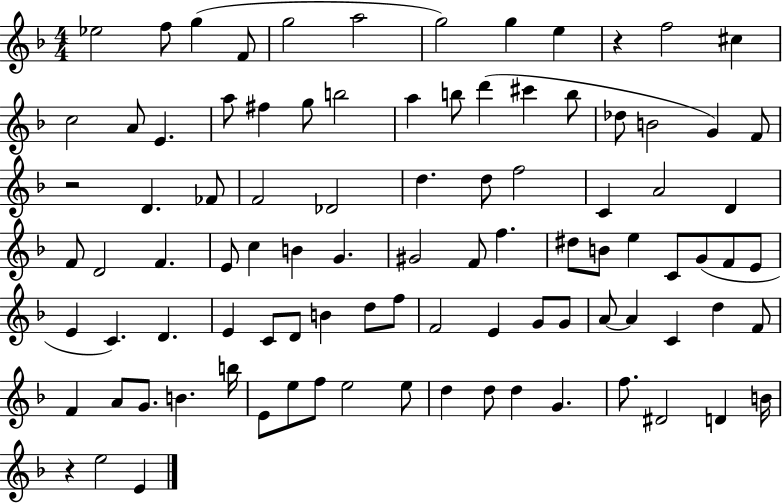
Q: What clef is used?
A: treble